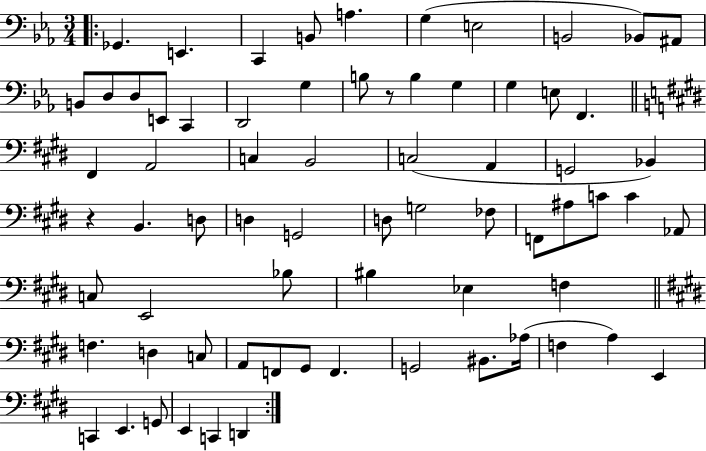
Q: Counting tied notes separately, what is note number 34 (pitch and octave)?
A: D3